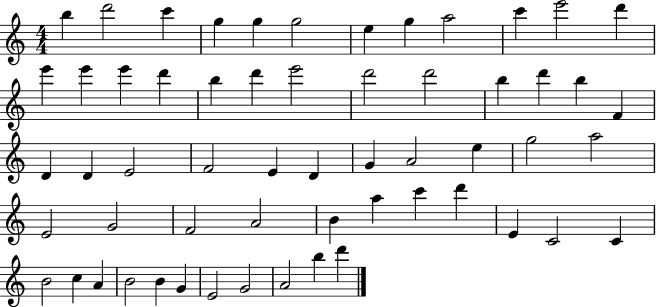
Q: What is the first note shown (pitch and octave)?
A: B5